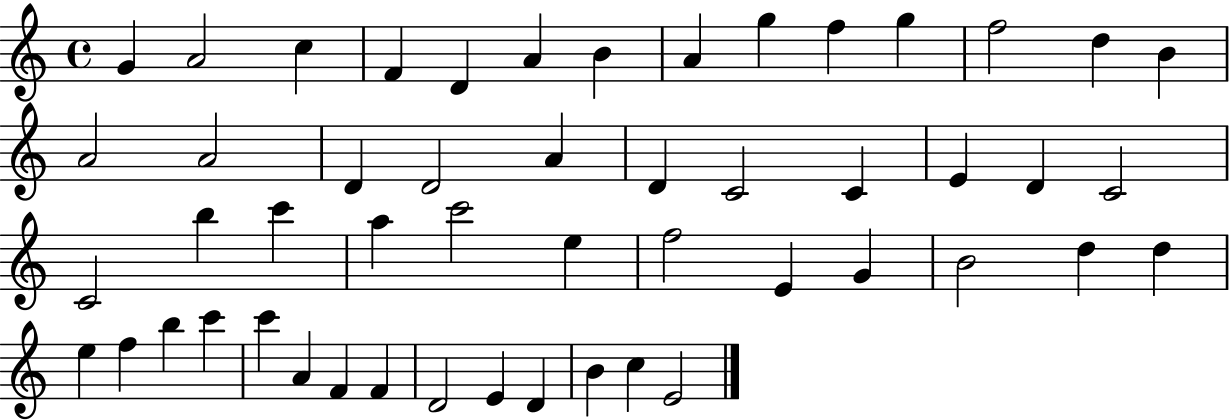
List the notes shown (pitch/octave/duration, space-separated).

G4/q A4/h C5/q F4/q D4/q A4/q B4/q A4/q G5/q F5/q G5/q F5/h D5/q B4/q A4/h A4/h D4/q D4/h A4/q D4/q C4/h C4/q E4/q D4/q C4/h C4/h B5/q C6/q A5/q C6/h E5/q F5/h E4/q G4/q B4/h D5/q D5/q E5/q F5/q B5/q C6/q C6/q A4/q F4/q F4/q D4/h E4/q D4/q B4/q C5/q E4/h